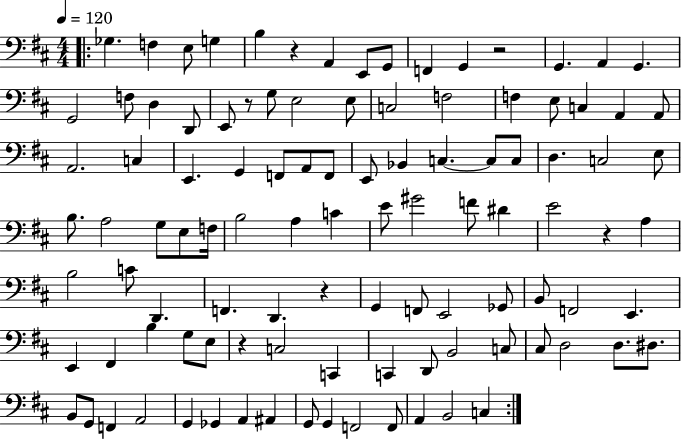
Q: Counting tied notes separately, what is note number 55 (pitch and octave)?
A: D#4